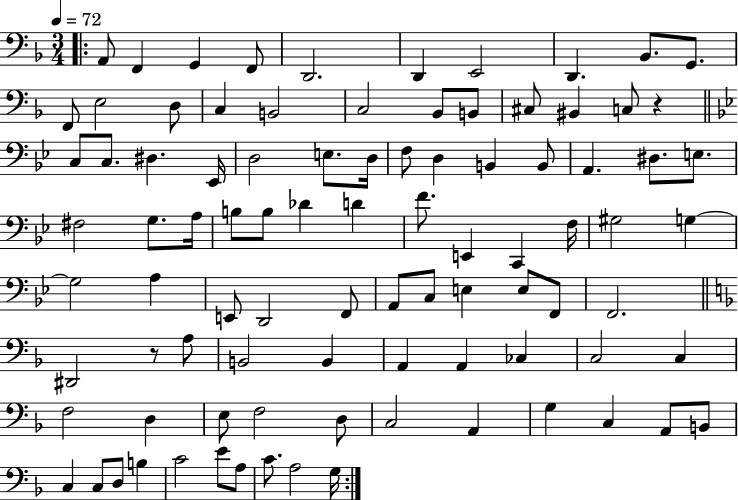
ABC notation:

X:1
T:
M:3/4
L:1/8
Q:1/4=72
K:F clef=bass
|: A,, F,,2 G,,2 F,, | D,,6 | D,,2 E,,4 | D,,3 B,,3/2 G,,3/2 |
F,, E,4 D, | C,2 =B,,4 | C,4 B,, =B,, | ^C, ^B,,2 =C, z2 ||
K:Bb clef=bass
C, C,3/2 ^D,3 E,,/2 | D,4 =E,3/2 D,/2 | F, D,2 =B,,2 =B,, | A,,3 ^D,3/2 =E,3/2 |
^F,4 G,3/2 A,/2 | =B, =B, _D2 =D2 | F3/2 =E,,2 C,,2 F,/2 | ^G,4 =G,2- |
G,4 A,2 | =E,, D,,4 F,, | A,, C, =E,2 =E, F,, | F,,6 ||
K:F clef=bass
^D,,4 z A, | =B,,4 =B,,2 | A,,2 A,,2 _C,2 | C,4 C,2 |
F,4 D,2 | E, F,4 D, | C,4 A,,2 | G,2 C,2 A,, =B,, |
C,2 C, D, =B,2 | C4 E A, | C3/2 A,4 G,/2 :|